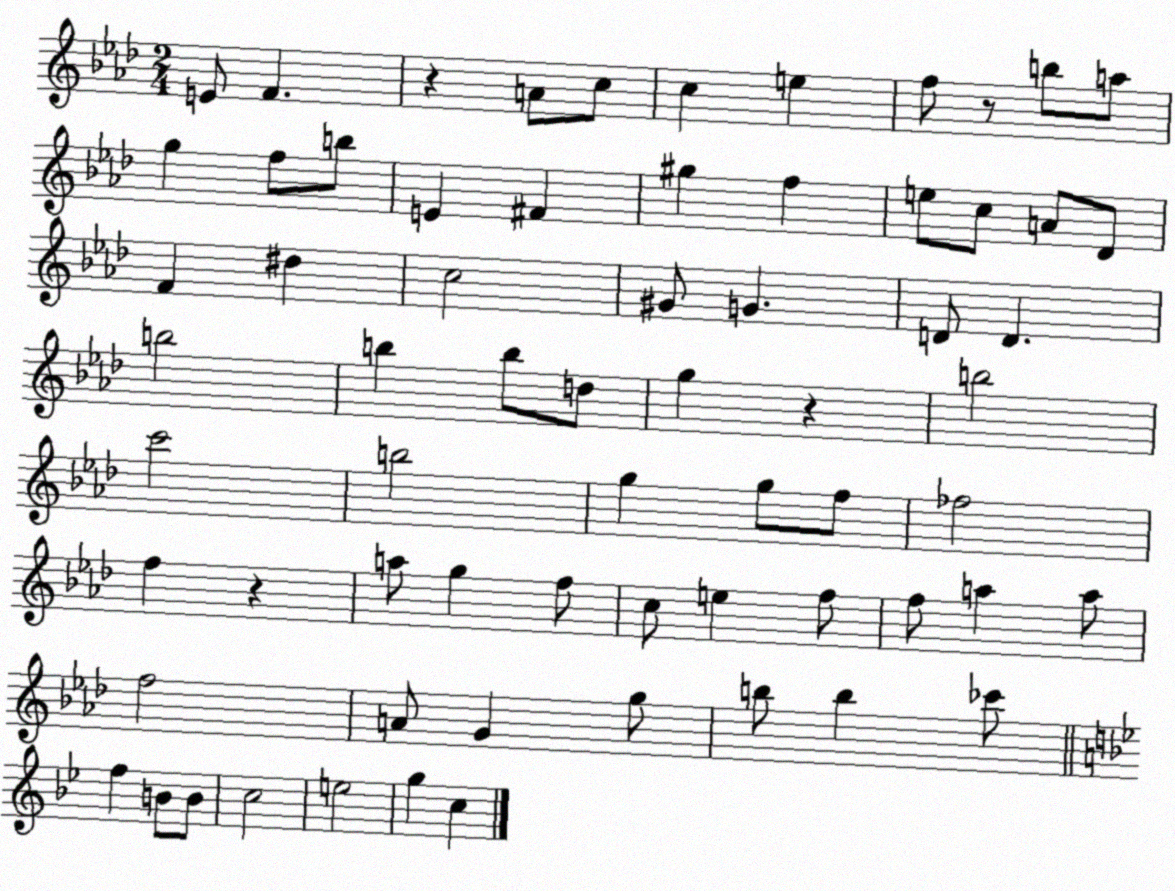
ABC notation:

X:1
T:
M:2/4
L:1/8
K:Ab
=E F3 | z2 =A c | c2 =e2 | f z =b =a |
g2 f =b | =E2 ^F2 | ^g2 f2 | =e c =A D |
F2 ^d2 | c4 | ^G =G3 | =D =D3 |
=b4 | =b2 =b =d | g2 z2 | =b4 |
c'4 | =b4 | g2 g f | _f4 |
f2 z2 | =a g2 f | c =e2 f | f =a2 =a |
f4 | =A G2 g | =b =b2 _c' ||
K:Gm
f2 =B =B | c4 | =e4 | g2 c2 |]